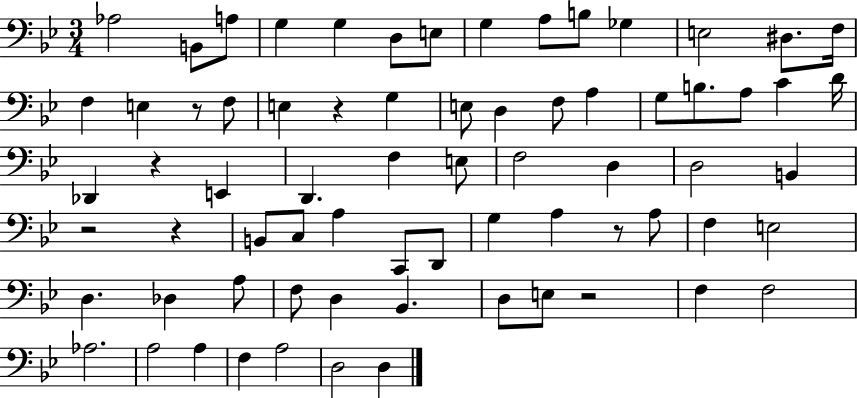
Ab3/h B2/e A3/e G3/q G3/q D3/e E3/e G3/q A3/e B3/e Gb3/q E3/h D#3/e. F3/s F3/q E3/q R/e F3/e E3/q R/q G3/q E3/e D3/q F3/e A3/q G3/e B3/e. A3/e C4/q D4/s Db2/q R/q E2/q D2/q. F3/q E3/e F3/h D3/q D3/h B2/q R/h R/q B2/e C3/e A3/q C2/e D2/e G3/q A3/q R/e A3/e F3/q E3/h D3/q. Db3/q A3/e F3/e D3/q Bb2/q. D3/e E3/e R/h F3/q F3/h Ab3/h. A3/h A3/q F3/q A3/h D3/h D3/q